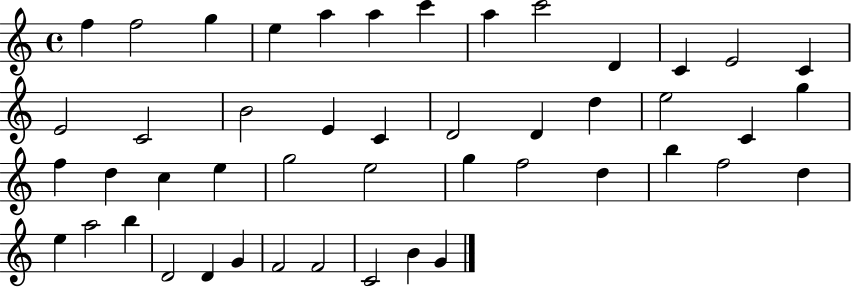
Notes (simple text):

F5/q F5/h G5/q E5/q A5/q A5/q C6/q A5/q C6/h D4/q C4/q E4/h C4/q E4/h C4/h B4/h E4/q C4/q D4/h D4/q D5/q E5/h C4/q G5/q F5/q D5/q C5/q E5/q G5/h E5/h G5/q F5/h D5/q B5/q F5/h D5/q E5/q A5/h B5/q D4/h D4/q G4/q F4/h F4/h C4/h B4/q G4/q